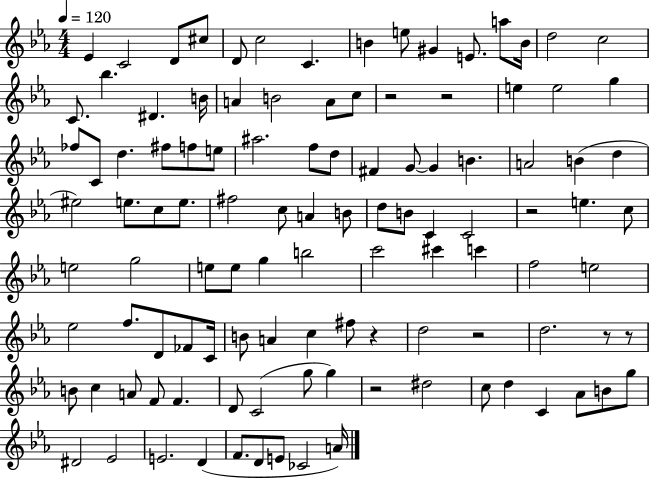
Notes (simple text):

Eb4/q C4/h D4/e C#5/e D4/e C5/h C4/q. B4/q E5/e G#4/q E4/e. A5/e B4/s D5/h C5/h C4/e. Bb5/q. D#4/q. B4/s A4/q B4/h A4/e C5/e R/h R/h E5/q E5/h G5/q Fb5/e C4/e D5/q. F#5/e F5/e E5/e A#5/h. F5/e D5/e F#4/q G4/e G4/q B4/q. A4/h B4/q D5/q E#5/h E5/e. C5/e E5/e. F#5/h C5/e A4/q B4/e D5/e B4/e C4/q C4/h R/h E5/q. C5/e E5/h G5/h E5/e E5/e G5/q B5/h C6/h C#6/q C6/q F5/h E5/h Eb5/h F5/e. D4/e Fb4/e C4/s B4/e A4/q C5/q F#5/e R/q D5/h R/h D5/h. R/e R/e B4/e C5/q A4/e F4/e F4/q. D4/e C4/h G5/e G5/q R/h D#5/h C5/e D5/q C4/q Ab4/e B4/e G5/e D#4/h Eb4/h E4/h. D4/q F4/e. D4/e E4/e Cb4/h A4/s